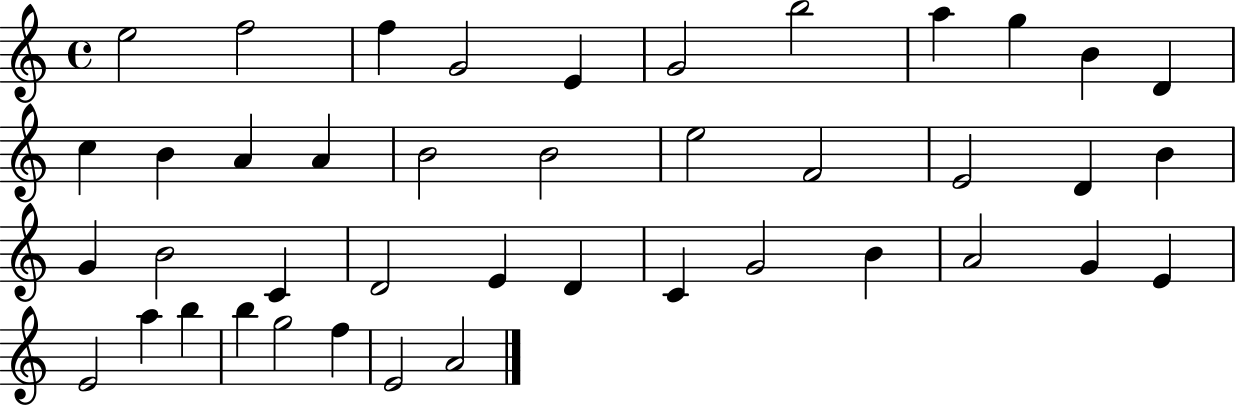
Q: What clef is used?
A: treble